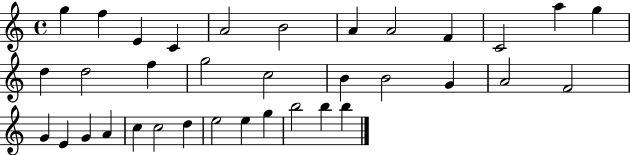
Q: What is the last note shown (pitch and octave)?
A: B5